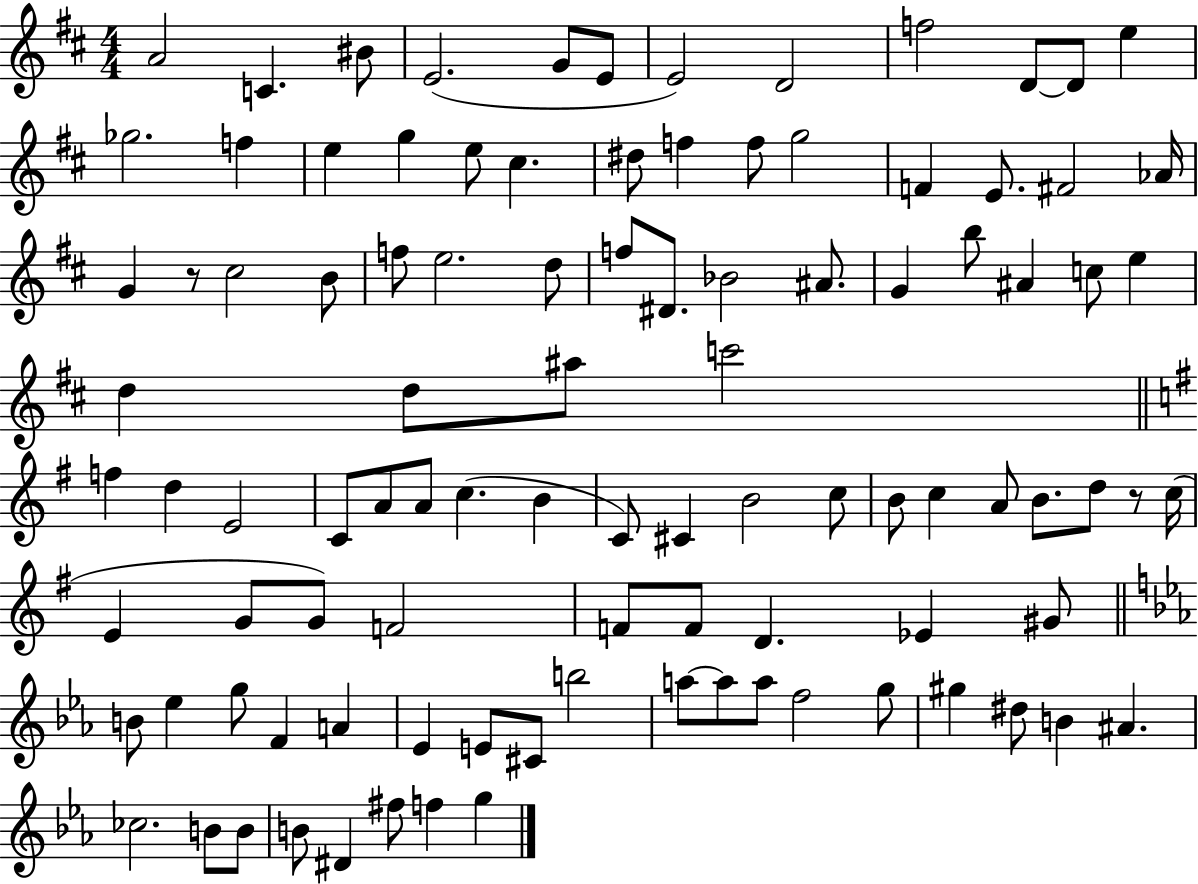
X:1
T:
M:4/4
L:1/8
K:D
A4 =C3 ^B | (E6 G E | E4) D4 | =f4 D- D e2 |
_g6 =f2 | e2 g2 e c3 | ^d =f2 =f g4 | =F2 E3/2 ^F4 _A/2 |
G2 z c4 B | =f e6 d | =f ^D3/2 _B4 ^A3/2 | G2 b ^A2 =c e2 |
d2 d ^a =c'4 ||
K:Em
=f2 d2 E4 | C A A (c3 B2 | C) ^C2 B4 =c | B c2 A B3/2 d z (c/2 |
E2 G G) =F4 | =F =F D3 _E2 ^G ||
K:Eb
=B e2 g F2 =A2 | E2 =E ^C =b4 | =a- =a =a f4 g | ^g2 ^d =B2 ^A3 |
_c6 =B =B | =B ^D2 ^f =f2 g2 |]